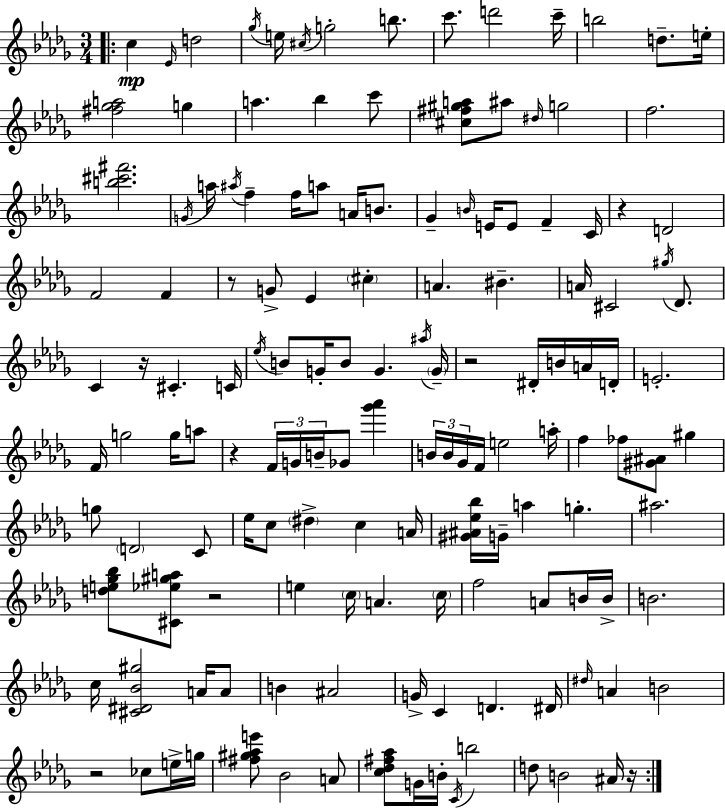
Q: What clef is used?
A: treble